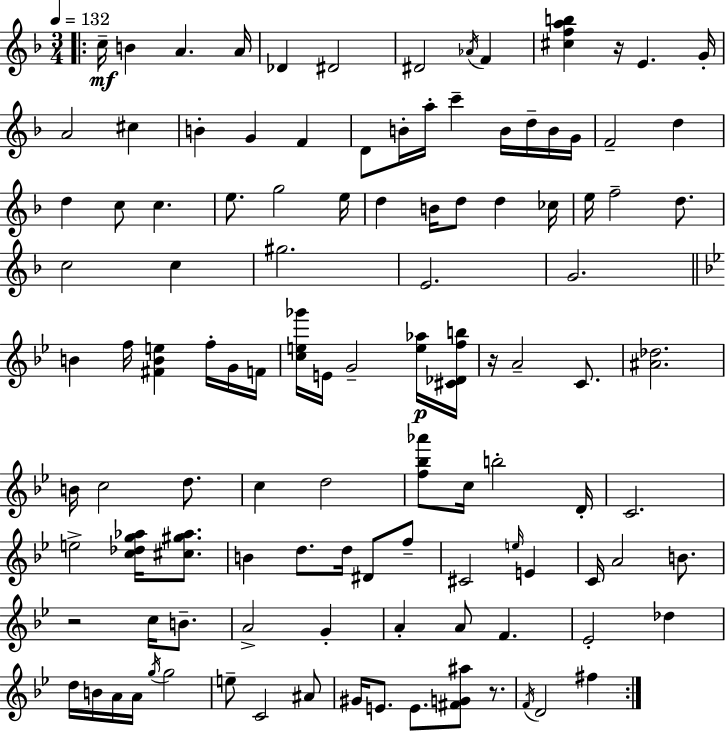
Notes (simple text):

C5/s B4/q A4/q. A4/s Db4/q D#4/h D#4/h {Ab4/s} F4/q [C#5,F5,A5,B5]/q R/s E4/q. G4/s A4/h C#5/q B4/q G4/q F4/q D4/e B4/s A5/s C6/q B4/s D5/s B4/s G4/s F4/h D5/q D5/q C5/e C5/q. E5/e. G5/h E5/s D5/q B4/s D5/e D5/q Cb5/s E5/s F5/h D5/e. C5/h C5/q G#5/h. E4/h. G4/h. B4/q F5/s [F#4,B4,E5]/q F5/s G4/s F4/s [C5,E5,Gb6]/s E4/s G4/h [E5,Ab5]/s [C#4,Db4,F5,B5]/s R/s A4/h C4/e. [A#4,Db5]/h. B4/s C5/h D5/e. C5/q D5/h [F5,Bb5,Ab6]/e C5/s B5/h D4/s C4/h. E5/h [C5,Db5,G5,Ab5]/s [C#5,G#5,Ab5]/e. B4/q D5/e. D5/s D#4/e F5/e C#4/h {E5/s} E4/q C4/s A4/h B4/e. R/h C5/s B4/e. A4/h G4/q A4/q A4/e F4/q. Eb4/h Db5/q D5/s B4/s A4/s A4/s {G5/s} G5/h E5/e C4/h A#4/e G#4/s E4/e. E4/e. [F#4,G4,A#5]/e R/e. {F4/s} D4/h F#5/q